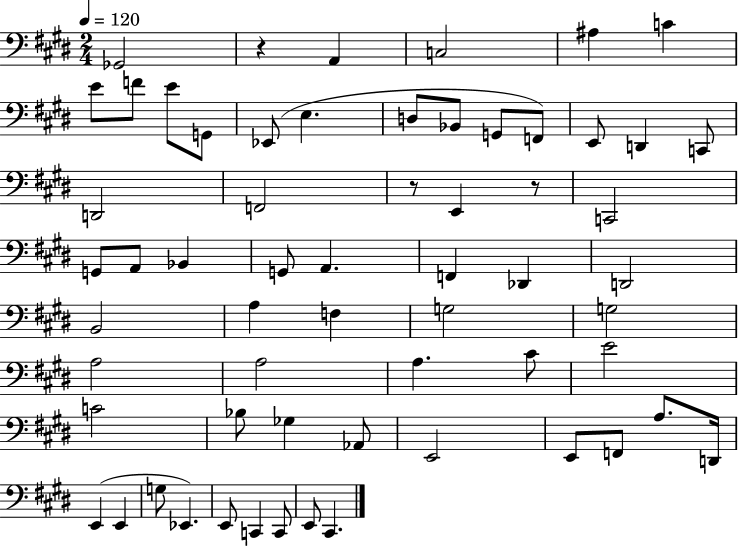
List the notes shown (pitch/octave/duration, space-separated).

Gb2/h R/q A2/q C3/h A#3/q C4/q E4/e F4/e E4/e G2/e Eb2/e E3/q. D3/e Bb2/e G2/e F2/e E2/e D2/q C2/e D2/h F2/h R/e E2/q R/e C2/h G2/e A2/e Bb2/q G2/e A2/q. F2/q Db2/q D2/h B2/h A3/q F3/q G3/h G3/h A3/h A3/h A3/q. C#4/e E4/h C4/h Bb3/e Gb3/q Ab2/e E2/h E2/e F2/e A3/e. D2/s E2/q E2/q G3/e Eb2/q. E2/e C2/q C2/e E2/e C#2/q.